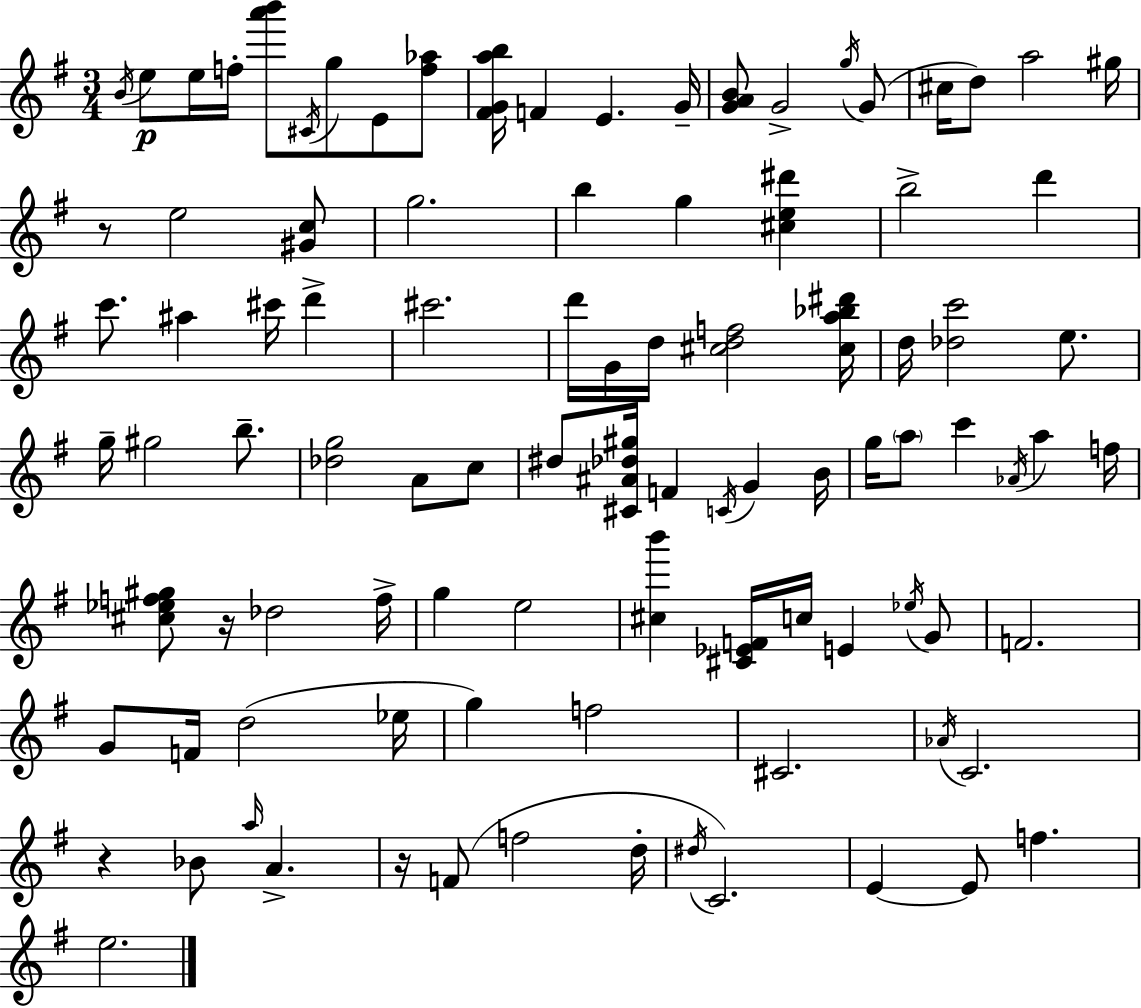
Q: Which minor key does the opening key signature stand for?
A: E minor